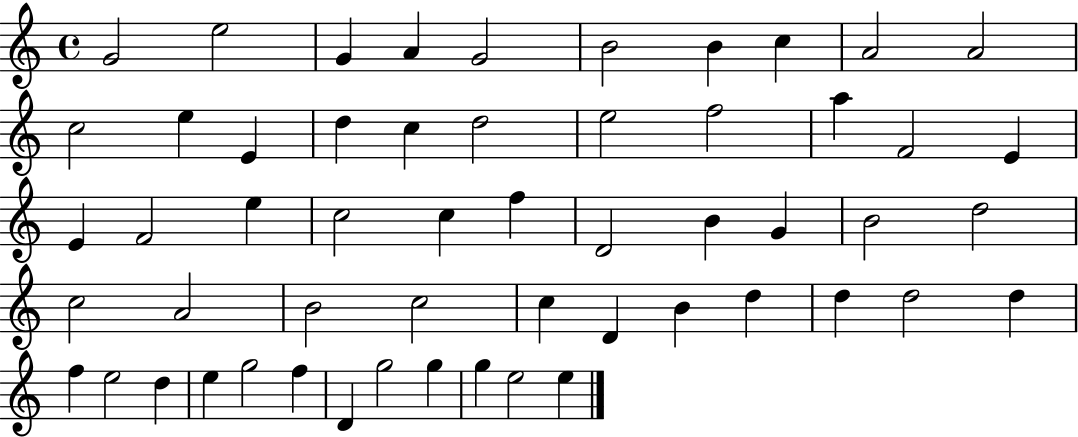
{
  \clef treble
  \time 4/4
  \defaultTimeSignature
  \key c \major
  g'2 e''2 | g'4 a'4 g'2 | b'2 b'4 c''4 | a'2 a'2 | \break c''2 e''4 e'4 | d''4 c''4 d''2 | e''2 f''2 | a''4 f'2 e'4 | \break e'4 f'2 e''4 | c''2 c''4 f''4 | d'2 b'4 g'4 | b'2 d''2 | \break c''2 a'2 | b'2 c''2 | c''4 d'4 b'4 d''4 | d''4 d''2 d''4 | \break f''4 e''2 d''4 | e''4 g''2 f''4 | d'4 g''2 g''4 | g''4 e''2 e''4 | \break \bar "|."
}